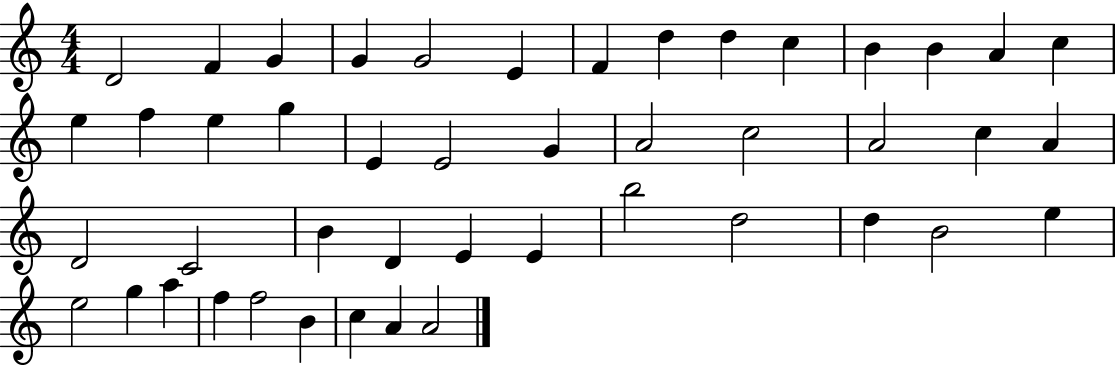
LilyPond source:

{
  \clef treble
  \numericTimeSignature
  \time 4/4
  \key c \major
  d'2 f'4 g'4 | g'4 g'2 e'4 | f'4 d''4 d''4 c''4 | b'4 b'4 a'4 c''4 | \break e''4 f''4 e''4 g''4 | e'4 e'2 g'4 | a'2 c''2 | a'2 c''4 a'4 | \break d'2 c'2 | b'4 d'4 e'4 e'4 | b''2 d''2 | d''4 b'2 e''4 | \break e''2 g''4 a''4 | f''4 f''2 b'4 | c''4 a'4 a'2 | \bar "|."
}